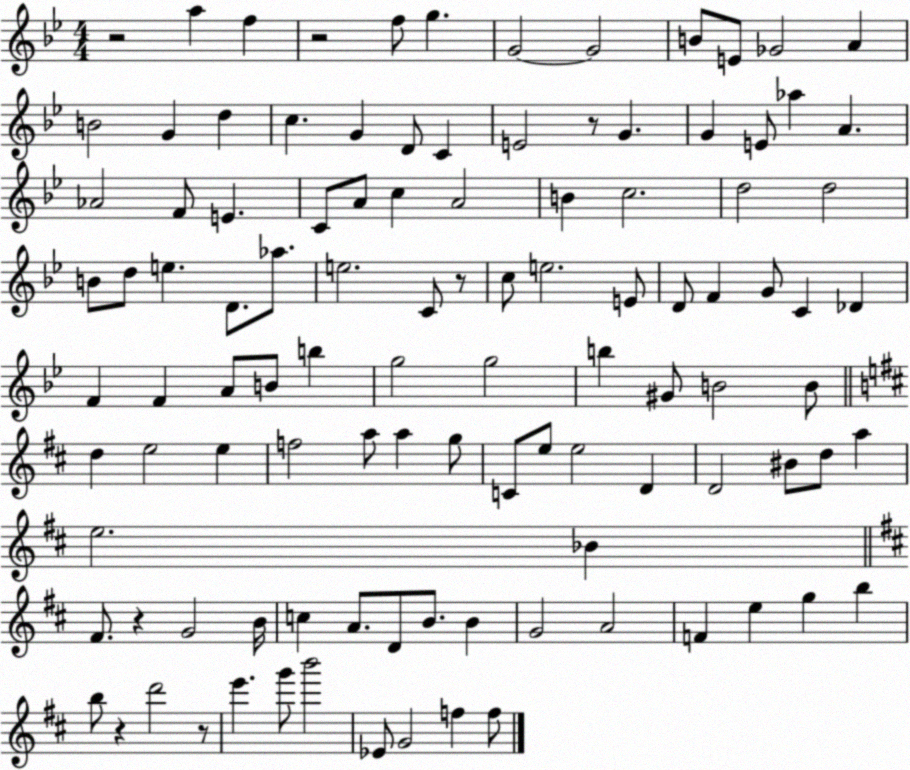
X:1
T:
M:4/4
L:1/8
K:Bb
z4 a2 f2 | z4 f g3 | G4- G4 | =B =E _G4 A2 |
=B4 G2 d2 | c3 G2 D C2 | =E4 z G3 | G2 =E _a2 =A3 |
_A4 F =E3 | C A c2 A4 | =B2 c6 | d4 d4 |
=B d =e3 D3/2 _a3/2 | =e6 C z | c =e6 =E | D F2 G C2 _D2 |
F2 F2 A =B =b2 | g4 g4 | =b2 ^G =B4 =B ||
K:Bm
d2 e4 e2 | =f4 a a2 g | =C e e4 D2 | D4 ^B d a2 |
e6 _B2 ||
K:D
F3/2 z2 G4 B/2 | =c2 A3/2 D B3/2 B2 | G4 A4 | =F2 e2 g2 b2 |
b z2 d'4 z | e'3 g' b'4 | _E G4 =f2 =f |]